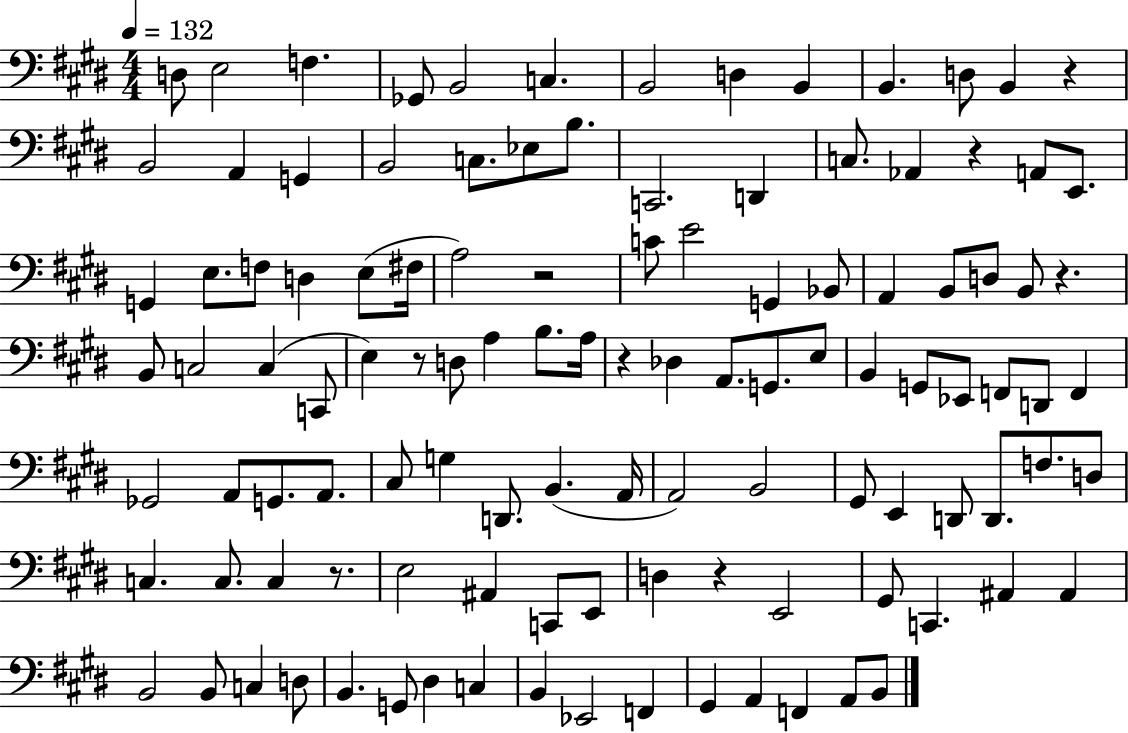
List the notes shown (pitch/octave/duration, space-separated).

D3/e E3/h F3/q. Gb2/e B2/h C3/q. B2/h D3/q B2/q B2/q. D3/e B2/q R/q B2/h A2/q G2/q B2/h C3/e. Eb3/e B3/e. C2/h. D2/q C3/e. Ab2/q R/q A2/e E2/e. G2/q E3/e. F3/e D3/q E3/e F#3/s A3/h R/h C4/e E4/h G2/q Bb2/e A2/q B2/e D3/e B2/e R/q. B2/e C3/h C3/q C2/e E3/q R/e D3/e A3/q B3/e. A3/s R/q Db3/q A2/e. G2/e. E3/e B2/q G2/e Eb2/e F2/e D2/e F2/q Gb2/h A2/e G2/e. A2/e. C#3/e G3/q D2/e. B2/q. A2/s A2/h B2/h G#2/e E2/q D2/e D2/e. F3/e. D3/e C3/q. C3/e. C3/q R/e. E3/h A#2/q C2/e E2/e D3/q R/q E2/h G#2/e C2/q. A#2/q A#2/q B2/h B2/e C3/q D3/e B2/q. G2/e D#3/q C3/q B2/q Eb2/h F2/q G#2/q A2/q F2/q A2/e B2/e